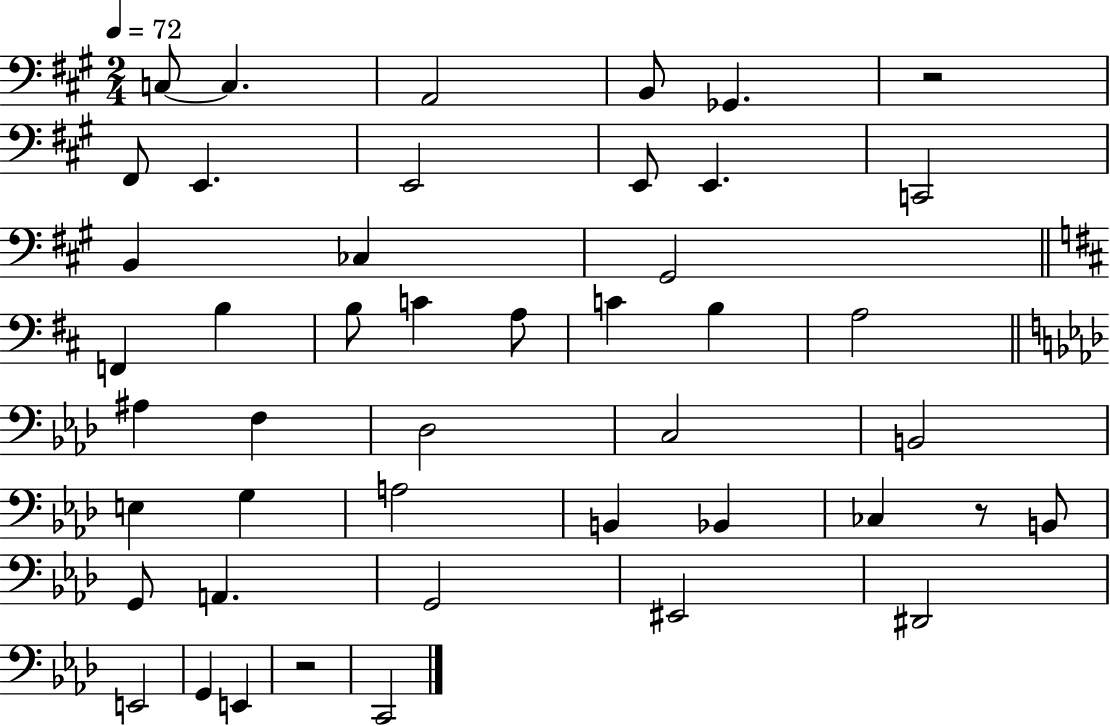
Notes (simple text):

C3/e C3/q. A2/h B2/e Gb2/q. R/h F#2/e E2/q. E2/h E2/e E2/q. C2/h B2/q Cb3/q G#2/h F2/q B3/q B3/e C4/q A3/e C4/q B3/q A3/h A#3/q F3/q Db3/h C3/h B2/h E3/q G3/q A3/h B2/q Bb2/q Cb3/q R/e B2/e G2/e A2/q. G2/h E#2/h D#2/h E2/h G2/q E2/q R/h C2/h